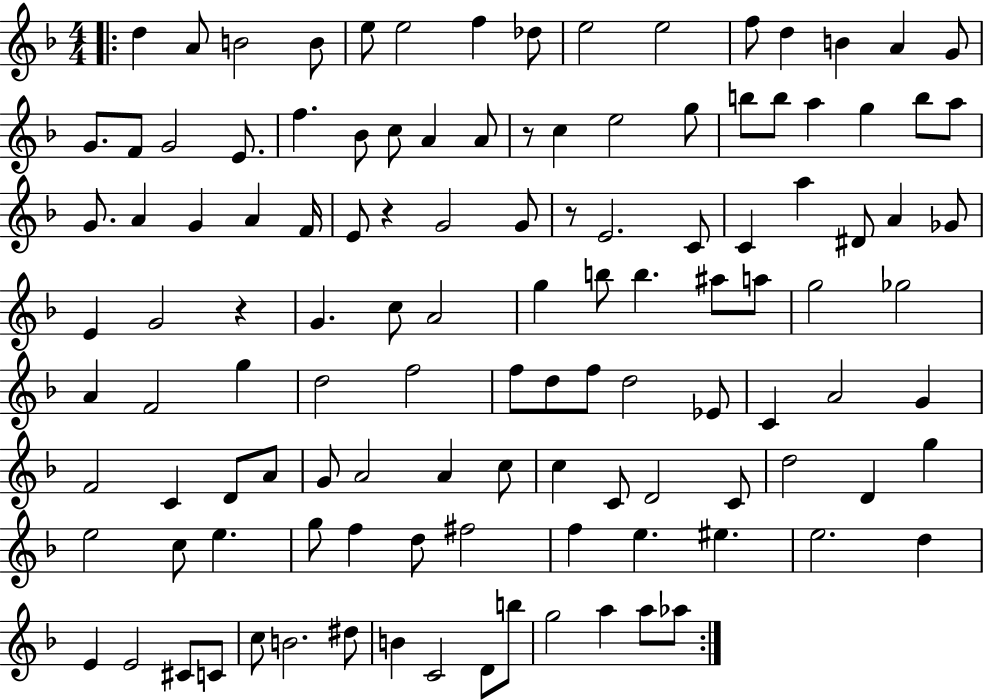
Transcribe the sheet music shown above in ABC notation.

X:1
T:
M:4/4
L:1/8
K:F
|: d2 A =B4 =B | e e4 f2 _d | e4 e4 | f d2 =B2 A2 G |
G3/2 F G4 E3/2 | f3 B c A2 A | z c2 e4 g | =b =b a2 g2 =b a |
G3/2 A2 G2 A2 F/2 | E z2 G4 G | z E6 C | C2 a2 ^D A2 _G |
E2 G4 z2 | G3 c A4 | g2 =b =b3 ^a =a | g4 _g4 |
A2 F4 g2 | d4 f4 | f d f d4 _E | C2 A4 G2 |
F4 C2 D A | G A4 A2 c | c2 C D4 C | d4 D2 g2 |
e4 c e3 | g f2 d ^f4 | f2 e3 ^e3 | e6 d2 |
E2 E4 ^C =C | c =B6 ^d | =B2 C4 D =b | g4 a2 a _a :|